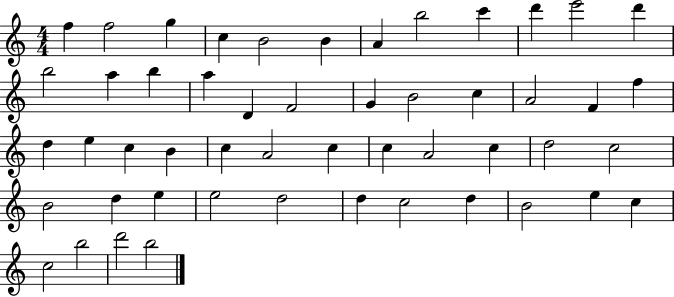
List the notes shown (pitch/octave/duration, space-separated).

F5/q F5/h G5/q C5/q B4/h B4/q A4/q B5/h C6/q D6/q E6/h D6/q B5/h A5/q B5/q A5/q D4/q F4/h G4/q B4/h C5/q A4/h F4/q F5/q D5/q E5/q C5/q B4/q C5/q A4/h C5/q C5/q A4/h C5/q D5/h C5/h B4/h D5/q E5/q E5/h D5/h D5/q C5/h D5/q B4/h E5/q C5/q C5/h B5/h D6/h B5/h